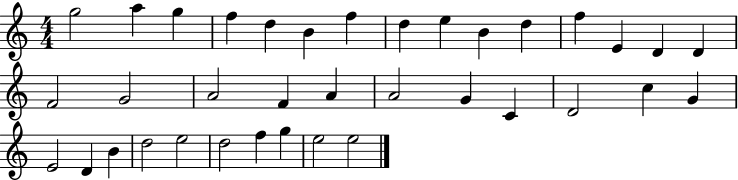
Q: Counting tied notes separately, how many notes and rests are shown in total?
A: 36